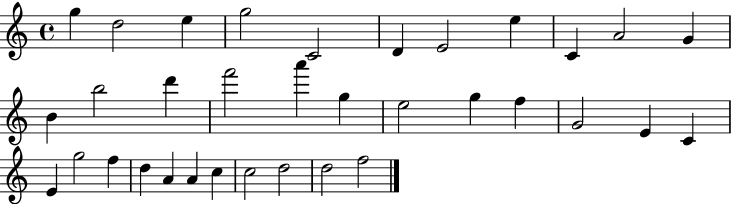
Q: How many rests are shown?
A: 0